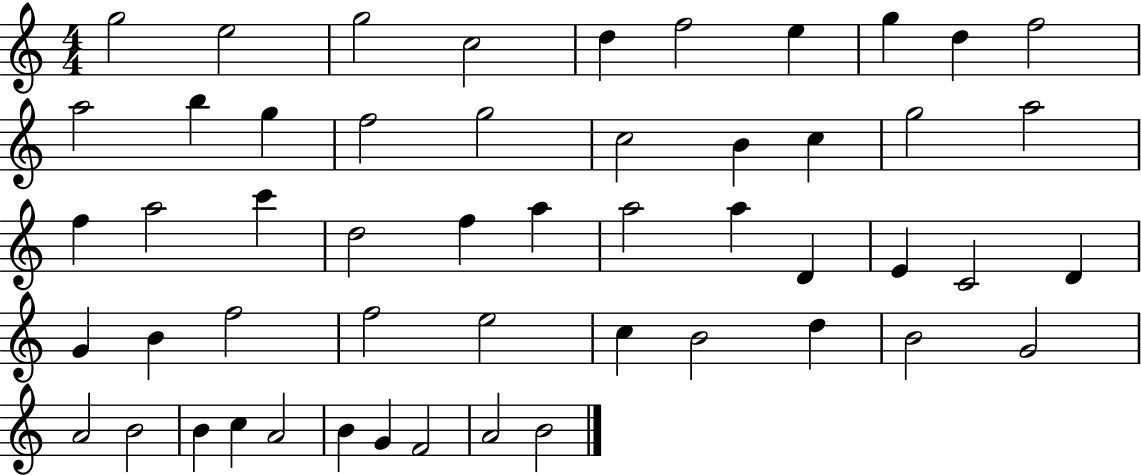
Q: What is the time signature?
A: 4/4